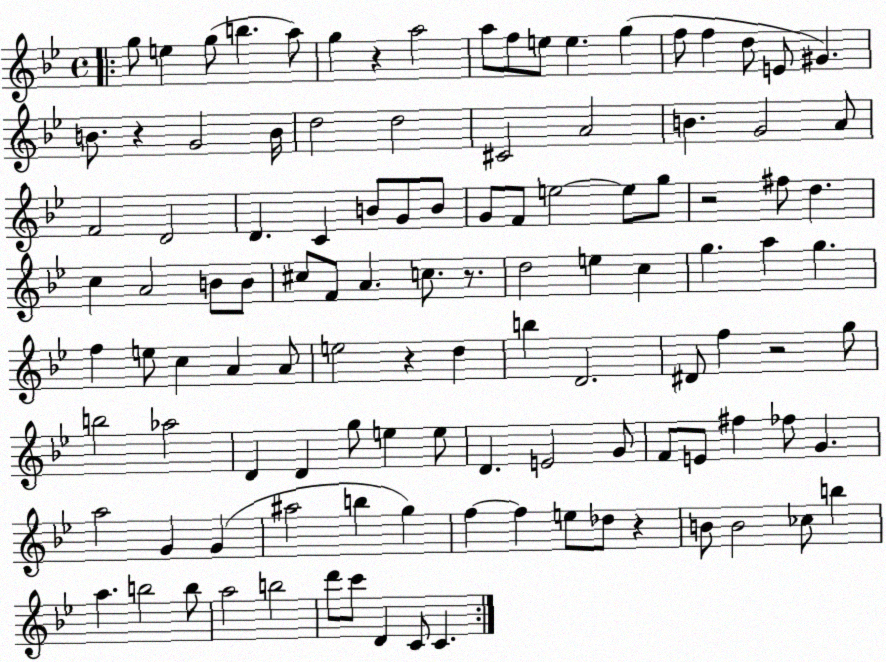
X:1
T:
M:C
L:1/8
K:Bb
|: g =e2 (g =b3 a) | g2 z2 a4 | a f =e =e3 (g2 | f f2 d =E ^G3) |
=B3/2 z2 G4 =B/2 | d4 d4 | ^C4 A4 | =B3 G4 A |
F4 D4 | D3 C2 =B G =B | G F =e4- =e g | z4 ^f d3 |
c2 A4 =B =B | ^c F A3 =c3/2 z3/2 | d4 =e2 c2 | g3 a2 g3 |
f2 =e c2 A2 A | =e4 z2 d2 | =b2 D6 | ^D f2 z4 g |
=b4 _a4 | D2 D2 g =e2 =e | D3 =E4 G | F =E ^f2 _f G3 |
a4 G2 (G2 | ^a4 =b2 g2) | f2- f2 =e _d z2 | =B =B4 _c =b2 |
a3 =b4 =b | a4 =b4 | d' c' D2 C C3 :|